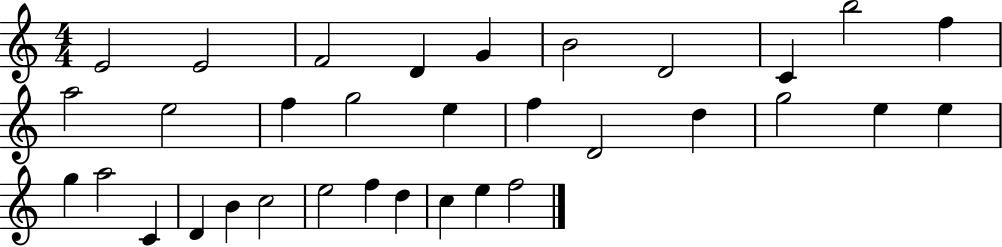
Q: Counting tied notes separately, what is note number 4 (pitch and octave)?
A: D4